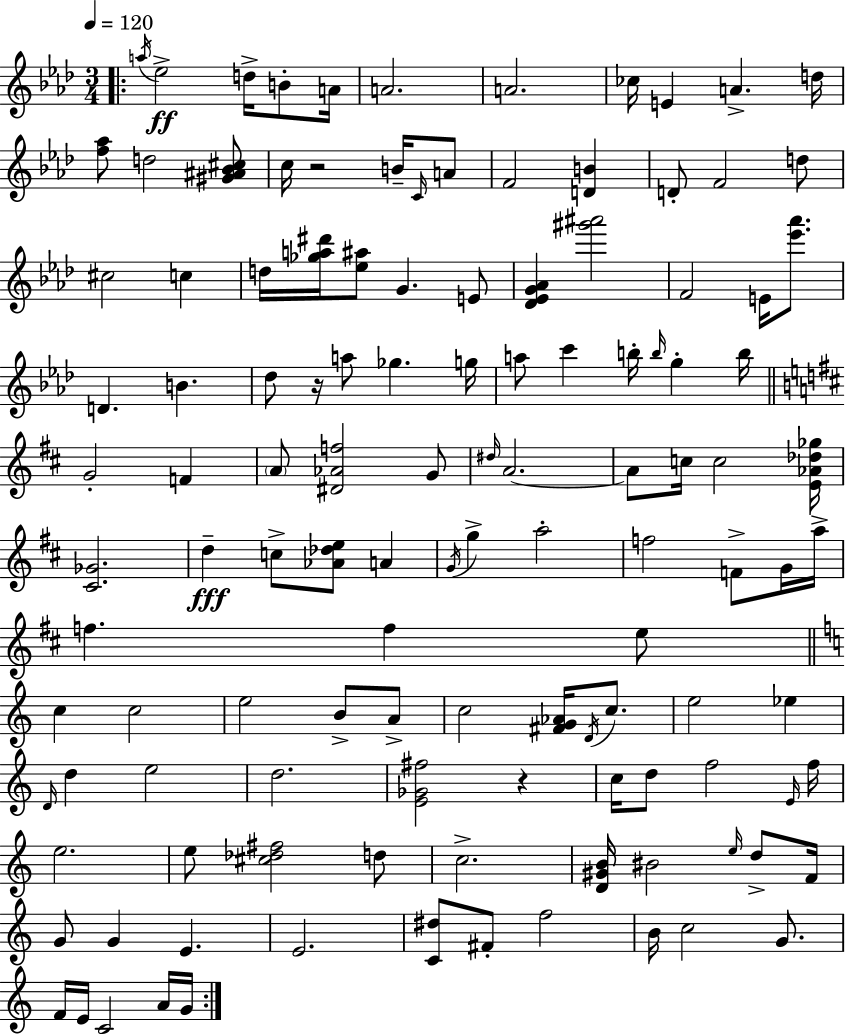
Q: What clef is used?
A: treble